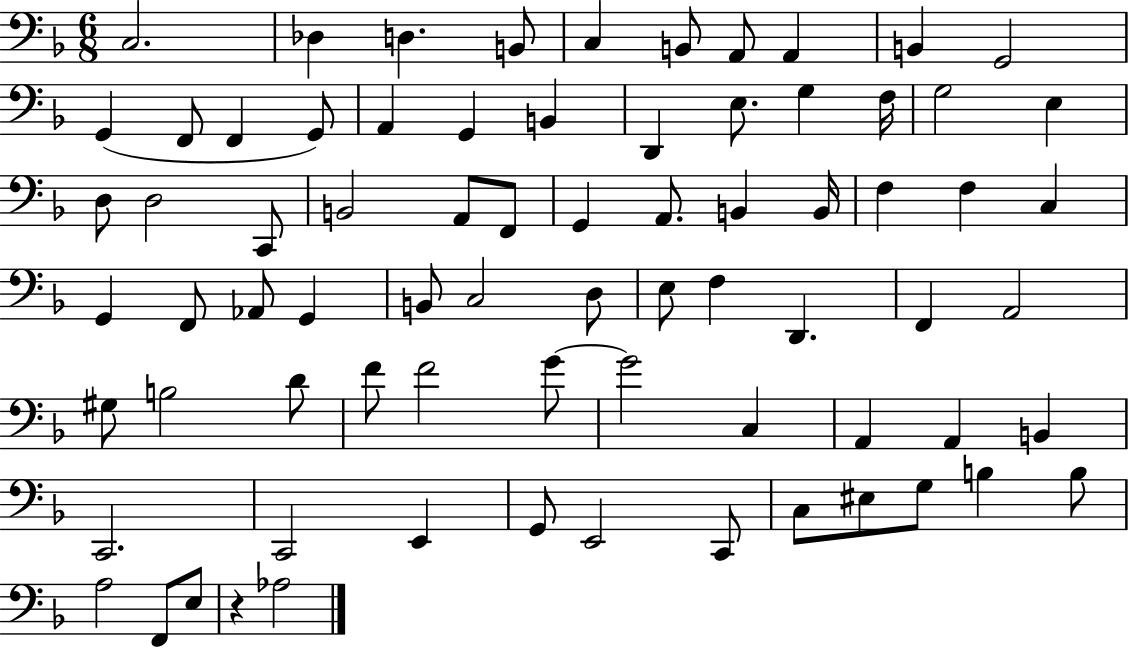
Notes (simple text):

C3/h. Db3/q D3/q. B2/e C3/q B2/e A2/e A2/q B2/q G2/h G2/q F2/e F2/q G2/e A2/q G2/q B2/q D2/q E3/e. G3/q F3/s G3/h E3/q D3/e D3/h C2/e B2/h A2/e F2/e G2/q A2/e. B2/q B2/s F3/q F3/q C3/q G2/q F2/e Ab2/e G2/q B2/e C3/h D3/e E3/e F3/q D2/q. F2/q A2/h G#3/e B3/h D4/e F4/e F4/h G4/e G4/h C3/q A2/q A2/q B2/q C2/h. C2/h E2/q G2/e E2/h C2/e C3/e E#3/e G3/e B3/q B3/e A3/h F2/e E3/e R/q Ab3/h